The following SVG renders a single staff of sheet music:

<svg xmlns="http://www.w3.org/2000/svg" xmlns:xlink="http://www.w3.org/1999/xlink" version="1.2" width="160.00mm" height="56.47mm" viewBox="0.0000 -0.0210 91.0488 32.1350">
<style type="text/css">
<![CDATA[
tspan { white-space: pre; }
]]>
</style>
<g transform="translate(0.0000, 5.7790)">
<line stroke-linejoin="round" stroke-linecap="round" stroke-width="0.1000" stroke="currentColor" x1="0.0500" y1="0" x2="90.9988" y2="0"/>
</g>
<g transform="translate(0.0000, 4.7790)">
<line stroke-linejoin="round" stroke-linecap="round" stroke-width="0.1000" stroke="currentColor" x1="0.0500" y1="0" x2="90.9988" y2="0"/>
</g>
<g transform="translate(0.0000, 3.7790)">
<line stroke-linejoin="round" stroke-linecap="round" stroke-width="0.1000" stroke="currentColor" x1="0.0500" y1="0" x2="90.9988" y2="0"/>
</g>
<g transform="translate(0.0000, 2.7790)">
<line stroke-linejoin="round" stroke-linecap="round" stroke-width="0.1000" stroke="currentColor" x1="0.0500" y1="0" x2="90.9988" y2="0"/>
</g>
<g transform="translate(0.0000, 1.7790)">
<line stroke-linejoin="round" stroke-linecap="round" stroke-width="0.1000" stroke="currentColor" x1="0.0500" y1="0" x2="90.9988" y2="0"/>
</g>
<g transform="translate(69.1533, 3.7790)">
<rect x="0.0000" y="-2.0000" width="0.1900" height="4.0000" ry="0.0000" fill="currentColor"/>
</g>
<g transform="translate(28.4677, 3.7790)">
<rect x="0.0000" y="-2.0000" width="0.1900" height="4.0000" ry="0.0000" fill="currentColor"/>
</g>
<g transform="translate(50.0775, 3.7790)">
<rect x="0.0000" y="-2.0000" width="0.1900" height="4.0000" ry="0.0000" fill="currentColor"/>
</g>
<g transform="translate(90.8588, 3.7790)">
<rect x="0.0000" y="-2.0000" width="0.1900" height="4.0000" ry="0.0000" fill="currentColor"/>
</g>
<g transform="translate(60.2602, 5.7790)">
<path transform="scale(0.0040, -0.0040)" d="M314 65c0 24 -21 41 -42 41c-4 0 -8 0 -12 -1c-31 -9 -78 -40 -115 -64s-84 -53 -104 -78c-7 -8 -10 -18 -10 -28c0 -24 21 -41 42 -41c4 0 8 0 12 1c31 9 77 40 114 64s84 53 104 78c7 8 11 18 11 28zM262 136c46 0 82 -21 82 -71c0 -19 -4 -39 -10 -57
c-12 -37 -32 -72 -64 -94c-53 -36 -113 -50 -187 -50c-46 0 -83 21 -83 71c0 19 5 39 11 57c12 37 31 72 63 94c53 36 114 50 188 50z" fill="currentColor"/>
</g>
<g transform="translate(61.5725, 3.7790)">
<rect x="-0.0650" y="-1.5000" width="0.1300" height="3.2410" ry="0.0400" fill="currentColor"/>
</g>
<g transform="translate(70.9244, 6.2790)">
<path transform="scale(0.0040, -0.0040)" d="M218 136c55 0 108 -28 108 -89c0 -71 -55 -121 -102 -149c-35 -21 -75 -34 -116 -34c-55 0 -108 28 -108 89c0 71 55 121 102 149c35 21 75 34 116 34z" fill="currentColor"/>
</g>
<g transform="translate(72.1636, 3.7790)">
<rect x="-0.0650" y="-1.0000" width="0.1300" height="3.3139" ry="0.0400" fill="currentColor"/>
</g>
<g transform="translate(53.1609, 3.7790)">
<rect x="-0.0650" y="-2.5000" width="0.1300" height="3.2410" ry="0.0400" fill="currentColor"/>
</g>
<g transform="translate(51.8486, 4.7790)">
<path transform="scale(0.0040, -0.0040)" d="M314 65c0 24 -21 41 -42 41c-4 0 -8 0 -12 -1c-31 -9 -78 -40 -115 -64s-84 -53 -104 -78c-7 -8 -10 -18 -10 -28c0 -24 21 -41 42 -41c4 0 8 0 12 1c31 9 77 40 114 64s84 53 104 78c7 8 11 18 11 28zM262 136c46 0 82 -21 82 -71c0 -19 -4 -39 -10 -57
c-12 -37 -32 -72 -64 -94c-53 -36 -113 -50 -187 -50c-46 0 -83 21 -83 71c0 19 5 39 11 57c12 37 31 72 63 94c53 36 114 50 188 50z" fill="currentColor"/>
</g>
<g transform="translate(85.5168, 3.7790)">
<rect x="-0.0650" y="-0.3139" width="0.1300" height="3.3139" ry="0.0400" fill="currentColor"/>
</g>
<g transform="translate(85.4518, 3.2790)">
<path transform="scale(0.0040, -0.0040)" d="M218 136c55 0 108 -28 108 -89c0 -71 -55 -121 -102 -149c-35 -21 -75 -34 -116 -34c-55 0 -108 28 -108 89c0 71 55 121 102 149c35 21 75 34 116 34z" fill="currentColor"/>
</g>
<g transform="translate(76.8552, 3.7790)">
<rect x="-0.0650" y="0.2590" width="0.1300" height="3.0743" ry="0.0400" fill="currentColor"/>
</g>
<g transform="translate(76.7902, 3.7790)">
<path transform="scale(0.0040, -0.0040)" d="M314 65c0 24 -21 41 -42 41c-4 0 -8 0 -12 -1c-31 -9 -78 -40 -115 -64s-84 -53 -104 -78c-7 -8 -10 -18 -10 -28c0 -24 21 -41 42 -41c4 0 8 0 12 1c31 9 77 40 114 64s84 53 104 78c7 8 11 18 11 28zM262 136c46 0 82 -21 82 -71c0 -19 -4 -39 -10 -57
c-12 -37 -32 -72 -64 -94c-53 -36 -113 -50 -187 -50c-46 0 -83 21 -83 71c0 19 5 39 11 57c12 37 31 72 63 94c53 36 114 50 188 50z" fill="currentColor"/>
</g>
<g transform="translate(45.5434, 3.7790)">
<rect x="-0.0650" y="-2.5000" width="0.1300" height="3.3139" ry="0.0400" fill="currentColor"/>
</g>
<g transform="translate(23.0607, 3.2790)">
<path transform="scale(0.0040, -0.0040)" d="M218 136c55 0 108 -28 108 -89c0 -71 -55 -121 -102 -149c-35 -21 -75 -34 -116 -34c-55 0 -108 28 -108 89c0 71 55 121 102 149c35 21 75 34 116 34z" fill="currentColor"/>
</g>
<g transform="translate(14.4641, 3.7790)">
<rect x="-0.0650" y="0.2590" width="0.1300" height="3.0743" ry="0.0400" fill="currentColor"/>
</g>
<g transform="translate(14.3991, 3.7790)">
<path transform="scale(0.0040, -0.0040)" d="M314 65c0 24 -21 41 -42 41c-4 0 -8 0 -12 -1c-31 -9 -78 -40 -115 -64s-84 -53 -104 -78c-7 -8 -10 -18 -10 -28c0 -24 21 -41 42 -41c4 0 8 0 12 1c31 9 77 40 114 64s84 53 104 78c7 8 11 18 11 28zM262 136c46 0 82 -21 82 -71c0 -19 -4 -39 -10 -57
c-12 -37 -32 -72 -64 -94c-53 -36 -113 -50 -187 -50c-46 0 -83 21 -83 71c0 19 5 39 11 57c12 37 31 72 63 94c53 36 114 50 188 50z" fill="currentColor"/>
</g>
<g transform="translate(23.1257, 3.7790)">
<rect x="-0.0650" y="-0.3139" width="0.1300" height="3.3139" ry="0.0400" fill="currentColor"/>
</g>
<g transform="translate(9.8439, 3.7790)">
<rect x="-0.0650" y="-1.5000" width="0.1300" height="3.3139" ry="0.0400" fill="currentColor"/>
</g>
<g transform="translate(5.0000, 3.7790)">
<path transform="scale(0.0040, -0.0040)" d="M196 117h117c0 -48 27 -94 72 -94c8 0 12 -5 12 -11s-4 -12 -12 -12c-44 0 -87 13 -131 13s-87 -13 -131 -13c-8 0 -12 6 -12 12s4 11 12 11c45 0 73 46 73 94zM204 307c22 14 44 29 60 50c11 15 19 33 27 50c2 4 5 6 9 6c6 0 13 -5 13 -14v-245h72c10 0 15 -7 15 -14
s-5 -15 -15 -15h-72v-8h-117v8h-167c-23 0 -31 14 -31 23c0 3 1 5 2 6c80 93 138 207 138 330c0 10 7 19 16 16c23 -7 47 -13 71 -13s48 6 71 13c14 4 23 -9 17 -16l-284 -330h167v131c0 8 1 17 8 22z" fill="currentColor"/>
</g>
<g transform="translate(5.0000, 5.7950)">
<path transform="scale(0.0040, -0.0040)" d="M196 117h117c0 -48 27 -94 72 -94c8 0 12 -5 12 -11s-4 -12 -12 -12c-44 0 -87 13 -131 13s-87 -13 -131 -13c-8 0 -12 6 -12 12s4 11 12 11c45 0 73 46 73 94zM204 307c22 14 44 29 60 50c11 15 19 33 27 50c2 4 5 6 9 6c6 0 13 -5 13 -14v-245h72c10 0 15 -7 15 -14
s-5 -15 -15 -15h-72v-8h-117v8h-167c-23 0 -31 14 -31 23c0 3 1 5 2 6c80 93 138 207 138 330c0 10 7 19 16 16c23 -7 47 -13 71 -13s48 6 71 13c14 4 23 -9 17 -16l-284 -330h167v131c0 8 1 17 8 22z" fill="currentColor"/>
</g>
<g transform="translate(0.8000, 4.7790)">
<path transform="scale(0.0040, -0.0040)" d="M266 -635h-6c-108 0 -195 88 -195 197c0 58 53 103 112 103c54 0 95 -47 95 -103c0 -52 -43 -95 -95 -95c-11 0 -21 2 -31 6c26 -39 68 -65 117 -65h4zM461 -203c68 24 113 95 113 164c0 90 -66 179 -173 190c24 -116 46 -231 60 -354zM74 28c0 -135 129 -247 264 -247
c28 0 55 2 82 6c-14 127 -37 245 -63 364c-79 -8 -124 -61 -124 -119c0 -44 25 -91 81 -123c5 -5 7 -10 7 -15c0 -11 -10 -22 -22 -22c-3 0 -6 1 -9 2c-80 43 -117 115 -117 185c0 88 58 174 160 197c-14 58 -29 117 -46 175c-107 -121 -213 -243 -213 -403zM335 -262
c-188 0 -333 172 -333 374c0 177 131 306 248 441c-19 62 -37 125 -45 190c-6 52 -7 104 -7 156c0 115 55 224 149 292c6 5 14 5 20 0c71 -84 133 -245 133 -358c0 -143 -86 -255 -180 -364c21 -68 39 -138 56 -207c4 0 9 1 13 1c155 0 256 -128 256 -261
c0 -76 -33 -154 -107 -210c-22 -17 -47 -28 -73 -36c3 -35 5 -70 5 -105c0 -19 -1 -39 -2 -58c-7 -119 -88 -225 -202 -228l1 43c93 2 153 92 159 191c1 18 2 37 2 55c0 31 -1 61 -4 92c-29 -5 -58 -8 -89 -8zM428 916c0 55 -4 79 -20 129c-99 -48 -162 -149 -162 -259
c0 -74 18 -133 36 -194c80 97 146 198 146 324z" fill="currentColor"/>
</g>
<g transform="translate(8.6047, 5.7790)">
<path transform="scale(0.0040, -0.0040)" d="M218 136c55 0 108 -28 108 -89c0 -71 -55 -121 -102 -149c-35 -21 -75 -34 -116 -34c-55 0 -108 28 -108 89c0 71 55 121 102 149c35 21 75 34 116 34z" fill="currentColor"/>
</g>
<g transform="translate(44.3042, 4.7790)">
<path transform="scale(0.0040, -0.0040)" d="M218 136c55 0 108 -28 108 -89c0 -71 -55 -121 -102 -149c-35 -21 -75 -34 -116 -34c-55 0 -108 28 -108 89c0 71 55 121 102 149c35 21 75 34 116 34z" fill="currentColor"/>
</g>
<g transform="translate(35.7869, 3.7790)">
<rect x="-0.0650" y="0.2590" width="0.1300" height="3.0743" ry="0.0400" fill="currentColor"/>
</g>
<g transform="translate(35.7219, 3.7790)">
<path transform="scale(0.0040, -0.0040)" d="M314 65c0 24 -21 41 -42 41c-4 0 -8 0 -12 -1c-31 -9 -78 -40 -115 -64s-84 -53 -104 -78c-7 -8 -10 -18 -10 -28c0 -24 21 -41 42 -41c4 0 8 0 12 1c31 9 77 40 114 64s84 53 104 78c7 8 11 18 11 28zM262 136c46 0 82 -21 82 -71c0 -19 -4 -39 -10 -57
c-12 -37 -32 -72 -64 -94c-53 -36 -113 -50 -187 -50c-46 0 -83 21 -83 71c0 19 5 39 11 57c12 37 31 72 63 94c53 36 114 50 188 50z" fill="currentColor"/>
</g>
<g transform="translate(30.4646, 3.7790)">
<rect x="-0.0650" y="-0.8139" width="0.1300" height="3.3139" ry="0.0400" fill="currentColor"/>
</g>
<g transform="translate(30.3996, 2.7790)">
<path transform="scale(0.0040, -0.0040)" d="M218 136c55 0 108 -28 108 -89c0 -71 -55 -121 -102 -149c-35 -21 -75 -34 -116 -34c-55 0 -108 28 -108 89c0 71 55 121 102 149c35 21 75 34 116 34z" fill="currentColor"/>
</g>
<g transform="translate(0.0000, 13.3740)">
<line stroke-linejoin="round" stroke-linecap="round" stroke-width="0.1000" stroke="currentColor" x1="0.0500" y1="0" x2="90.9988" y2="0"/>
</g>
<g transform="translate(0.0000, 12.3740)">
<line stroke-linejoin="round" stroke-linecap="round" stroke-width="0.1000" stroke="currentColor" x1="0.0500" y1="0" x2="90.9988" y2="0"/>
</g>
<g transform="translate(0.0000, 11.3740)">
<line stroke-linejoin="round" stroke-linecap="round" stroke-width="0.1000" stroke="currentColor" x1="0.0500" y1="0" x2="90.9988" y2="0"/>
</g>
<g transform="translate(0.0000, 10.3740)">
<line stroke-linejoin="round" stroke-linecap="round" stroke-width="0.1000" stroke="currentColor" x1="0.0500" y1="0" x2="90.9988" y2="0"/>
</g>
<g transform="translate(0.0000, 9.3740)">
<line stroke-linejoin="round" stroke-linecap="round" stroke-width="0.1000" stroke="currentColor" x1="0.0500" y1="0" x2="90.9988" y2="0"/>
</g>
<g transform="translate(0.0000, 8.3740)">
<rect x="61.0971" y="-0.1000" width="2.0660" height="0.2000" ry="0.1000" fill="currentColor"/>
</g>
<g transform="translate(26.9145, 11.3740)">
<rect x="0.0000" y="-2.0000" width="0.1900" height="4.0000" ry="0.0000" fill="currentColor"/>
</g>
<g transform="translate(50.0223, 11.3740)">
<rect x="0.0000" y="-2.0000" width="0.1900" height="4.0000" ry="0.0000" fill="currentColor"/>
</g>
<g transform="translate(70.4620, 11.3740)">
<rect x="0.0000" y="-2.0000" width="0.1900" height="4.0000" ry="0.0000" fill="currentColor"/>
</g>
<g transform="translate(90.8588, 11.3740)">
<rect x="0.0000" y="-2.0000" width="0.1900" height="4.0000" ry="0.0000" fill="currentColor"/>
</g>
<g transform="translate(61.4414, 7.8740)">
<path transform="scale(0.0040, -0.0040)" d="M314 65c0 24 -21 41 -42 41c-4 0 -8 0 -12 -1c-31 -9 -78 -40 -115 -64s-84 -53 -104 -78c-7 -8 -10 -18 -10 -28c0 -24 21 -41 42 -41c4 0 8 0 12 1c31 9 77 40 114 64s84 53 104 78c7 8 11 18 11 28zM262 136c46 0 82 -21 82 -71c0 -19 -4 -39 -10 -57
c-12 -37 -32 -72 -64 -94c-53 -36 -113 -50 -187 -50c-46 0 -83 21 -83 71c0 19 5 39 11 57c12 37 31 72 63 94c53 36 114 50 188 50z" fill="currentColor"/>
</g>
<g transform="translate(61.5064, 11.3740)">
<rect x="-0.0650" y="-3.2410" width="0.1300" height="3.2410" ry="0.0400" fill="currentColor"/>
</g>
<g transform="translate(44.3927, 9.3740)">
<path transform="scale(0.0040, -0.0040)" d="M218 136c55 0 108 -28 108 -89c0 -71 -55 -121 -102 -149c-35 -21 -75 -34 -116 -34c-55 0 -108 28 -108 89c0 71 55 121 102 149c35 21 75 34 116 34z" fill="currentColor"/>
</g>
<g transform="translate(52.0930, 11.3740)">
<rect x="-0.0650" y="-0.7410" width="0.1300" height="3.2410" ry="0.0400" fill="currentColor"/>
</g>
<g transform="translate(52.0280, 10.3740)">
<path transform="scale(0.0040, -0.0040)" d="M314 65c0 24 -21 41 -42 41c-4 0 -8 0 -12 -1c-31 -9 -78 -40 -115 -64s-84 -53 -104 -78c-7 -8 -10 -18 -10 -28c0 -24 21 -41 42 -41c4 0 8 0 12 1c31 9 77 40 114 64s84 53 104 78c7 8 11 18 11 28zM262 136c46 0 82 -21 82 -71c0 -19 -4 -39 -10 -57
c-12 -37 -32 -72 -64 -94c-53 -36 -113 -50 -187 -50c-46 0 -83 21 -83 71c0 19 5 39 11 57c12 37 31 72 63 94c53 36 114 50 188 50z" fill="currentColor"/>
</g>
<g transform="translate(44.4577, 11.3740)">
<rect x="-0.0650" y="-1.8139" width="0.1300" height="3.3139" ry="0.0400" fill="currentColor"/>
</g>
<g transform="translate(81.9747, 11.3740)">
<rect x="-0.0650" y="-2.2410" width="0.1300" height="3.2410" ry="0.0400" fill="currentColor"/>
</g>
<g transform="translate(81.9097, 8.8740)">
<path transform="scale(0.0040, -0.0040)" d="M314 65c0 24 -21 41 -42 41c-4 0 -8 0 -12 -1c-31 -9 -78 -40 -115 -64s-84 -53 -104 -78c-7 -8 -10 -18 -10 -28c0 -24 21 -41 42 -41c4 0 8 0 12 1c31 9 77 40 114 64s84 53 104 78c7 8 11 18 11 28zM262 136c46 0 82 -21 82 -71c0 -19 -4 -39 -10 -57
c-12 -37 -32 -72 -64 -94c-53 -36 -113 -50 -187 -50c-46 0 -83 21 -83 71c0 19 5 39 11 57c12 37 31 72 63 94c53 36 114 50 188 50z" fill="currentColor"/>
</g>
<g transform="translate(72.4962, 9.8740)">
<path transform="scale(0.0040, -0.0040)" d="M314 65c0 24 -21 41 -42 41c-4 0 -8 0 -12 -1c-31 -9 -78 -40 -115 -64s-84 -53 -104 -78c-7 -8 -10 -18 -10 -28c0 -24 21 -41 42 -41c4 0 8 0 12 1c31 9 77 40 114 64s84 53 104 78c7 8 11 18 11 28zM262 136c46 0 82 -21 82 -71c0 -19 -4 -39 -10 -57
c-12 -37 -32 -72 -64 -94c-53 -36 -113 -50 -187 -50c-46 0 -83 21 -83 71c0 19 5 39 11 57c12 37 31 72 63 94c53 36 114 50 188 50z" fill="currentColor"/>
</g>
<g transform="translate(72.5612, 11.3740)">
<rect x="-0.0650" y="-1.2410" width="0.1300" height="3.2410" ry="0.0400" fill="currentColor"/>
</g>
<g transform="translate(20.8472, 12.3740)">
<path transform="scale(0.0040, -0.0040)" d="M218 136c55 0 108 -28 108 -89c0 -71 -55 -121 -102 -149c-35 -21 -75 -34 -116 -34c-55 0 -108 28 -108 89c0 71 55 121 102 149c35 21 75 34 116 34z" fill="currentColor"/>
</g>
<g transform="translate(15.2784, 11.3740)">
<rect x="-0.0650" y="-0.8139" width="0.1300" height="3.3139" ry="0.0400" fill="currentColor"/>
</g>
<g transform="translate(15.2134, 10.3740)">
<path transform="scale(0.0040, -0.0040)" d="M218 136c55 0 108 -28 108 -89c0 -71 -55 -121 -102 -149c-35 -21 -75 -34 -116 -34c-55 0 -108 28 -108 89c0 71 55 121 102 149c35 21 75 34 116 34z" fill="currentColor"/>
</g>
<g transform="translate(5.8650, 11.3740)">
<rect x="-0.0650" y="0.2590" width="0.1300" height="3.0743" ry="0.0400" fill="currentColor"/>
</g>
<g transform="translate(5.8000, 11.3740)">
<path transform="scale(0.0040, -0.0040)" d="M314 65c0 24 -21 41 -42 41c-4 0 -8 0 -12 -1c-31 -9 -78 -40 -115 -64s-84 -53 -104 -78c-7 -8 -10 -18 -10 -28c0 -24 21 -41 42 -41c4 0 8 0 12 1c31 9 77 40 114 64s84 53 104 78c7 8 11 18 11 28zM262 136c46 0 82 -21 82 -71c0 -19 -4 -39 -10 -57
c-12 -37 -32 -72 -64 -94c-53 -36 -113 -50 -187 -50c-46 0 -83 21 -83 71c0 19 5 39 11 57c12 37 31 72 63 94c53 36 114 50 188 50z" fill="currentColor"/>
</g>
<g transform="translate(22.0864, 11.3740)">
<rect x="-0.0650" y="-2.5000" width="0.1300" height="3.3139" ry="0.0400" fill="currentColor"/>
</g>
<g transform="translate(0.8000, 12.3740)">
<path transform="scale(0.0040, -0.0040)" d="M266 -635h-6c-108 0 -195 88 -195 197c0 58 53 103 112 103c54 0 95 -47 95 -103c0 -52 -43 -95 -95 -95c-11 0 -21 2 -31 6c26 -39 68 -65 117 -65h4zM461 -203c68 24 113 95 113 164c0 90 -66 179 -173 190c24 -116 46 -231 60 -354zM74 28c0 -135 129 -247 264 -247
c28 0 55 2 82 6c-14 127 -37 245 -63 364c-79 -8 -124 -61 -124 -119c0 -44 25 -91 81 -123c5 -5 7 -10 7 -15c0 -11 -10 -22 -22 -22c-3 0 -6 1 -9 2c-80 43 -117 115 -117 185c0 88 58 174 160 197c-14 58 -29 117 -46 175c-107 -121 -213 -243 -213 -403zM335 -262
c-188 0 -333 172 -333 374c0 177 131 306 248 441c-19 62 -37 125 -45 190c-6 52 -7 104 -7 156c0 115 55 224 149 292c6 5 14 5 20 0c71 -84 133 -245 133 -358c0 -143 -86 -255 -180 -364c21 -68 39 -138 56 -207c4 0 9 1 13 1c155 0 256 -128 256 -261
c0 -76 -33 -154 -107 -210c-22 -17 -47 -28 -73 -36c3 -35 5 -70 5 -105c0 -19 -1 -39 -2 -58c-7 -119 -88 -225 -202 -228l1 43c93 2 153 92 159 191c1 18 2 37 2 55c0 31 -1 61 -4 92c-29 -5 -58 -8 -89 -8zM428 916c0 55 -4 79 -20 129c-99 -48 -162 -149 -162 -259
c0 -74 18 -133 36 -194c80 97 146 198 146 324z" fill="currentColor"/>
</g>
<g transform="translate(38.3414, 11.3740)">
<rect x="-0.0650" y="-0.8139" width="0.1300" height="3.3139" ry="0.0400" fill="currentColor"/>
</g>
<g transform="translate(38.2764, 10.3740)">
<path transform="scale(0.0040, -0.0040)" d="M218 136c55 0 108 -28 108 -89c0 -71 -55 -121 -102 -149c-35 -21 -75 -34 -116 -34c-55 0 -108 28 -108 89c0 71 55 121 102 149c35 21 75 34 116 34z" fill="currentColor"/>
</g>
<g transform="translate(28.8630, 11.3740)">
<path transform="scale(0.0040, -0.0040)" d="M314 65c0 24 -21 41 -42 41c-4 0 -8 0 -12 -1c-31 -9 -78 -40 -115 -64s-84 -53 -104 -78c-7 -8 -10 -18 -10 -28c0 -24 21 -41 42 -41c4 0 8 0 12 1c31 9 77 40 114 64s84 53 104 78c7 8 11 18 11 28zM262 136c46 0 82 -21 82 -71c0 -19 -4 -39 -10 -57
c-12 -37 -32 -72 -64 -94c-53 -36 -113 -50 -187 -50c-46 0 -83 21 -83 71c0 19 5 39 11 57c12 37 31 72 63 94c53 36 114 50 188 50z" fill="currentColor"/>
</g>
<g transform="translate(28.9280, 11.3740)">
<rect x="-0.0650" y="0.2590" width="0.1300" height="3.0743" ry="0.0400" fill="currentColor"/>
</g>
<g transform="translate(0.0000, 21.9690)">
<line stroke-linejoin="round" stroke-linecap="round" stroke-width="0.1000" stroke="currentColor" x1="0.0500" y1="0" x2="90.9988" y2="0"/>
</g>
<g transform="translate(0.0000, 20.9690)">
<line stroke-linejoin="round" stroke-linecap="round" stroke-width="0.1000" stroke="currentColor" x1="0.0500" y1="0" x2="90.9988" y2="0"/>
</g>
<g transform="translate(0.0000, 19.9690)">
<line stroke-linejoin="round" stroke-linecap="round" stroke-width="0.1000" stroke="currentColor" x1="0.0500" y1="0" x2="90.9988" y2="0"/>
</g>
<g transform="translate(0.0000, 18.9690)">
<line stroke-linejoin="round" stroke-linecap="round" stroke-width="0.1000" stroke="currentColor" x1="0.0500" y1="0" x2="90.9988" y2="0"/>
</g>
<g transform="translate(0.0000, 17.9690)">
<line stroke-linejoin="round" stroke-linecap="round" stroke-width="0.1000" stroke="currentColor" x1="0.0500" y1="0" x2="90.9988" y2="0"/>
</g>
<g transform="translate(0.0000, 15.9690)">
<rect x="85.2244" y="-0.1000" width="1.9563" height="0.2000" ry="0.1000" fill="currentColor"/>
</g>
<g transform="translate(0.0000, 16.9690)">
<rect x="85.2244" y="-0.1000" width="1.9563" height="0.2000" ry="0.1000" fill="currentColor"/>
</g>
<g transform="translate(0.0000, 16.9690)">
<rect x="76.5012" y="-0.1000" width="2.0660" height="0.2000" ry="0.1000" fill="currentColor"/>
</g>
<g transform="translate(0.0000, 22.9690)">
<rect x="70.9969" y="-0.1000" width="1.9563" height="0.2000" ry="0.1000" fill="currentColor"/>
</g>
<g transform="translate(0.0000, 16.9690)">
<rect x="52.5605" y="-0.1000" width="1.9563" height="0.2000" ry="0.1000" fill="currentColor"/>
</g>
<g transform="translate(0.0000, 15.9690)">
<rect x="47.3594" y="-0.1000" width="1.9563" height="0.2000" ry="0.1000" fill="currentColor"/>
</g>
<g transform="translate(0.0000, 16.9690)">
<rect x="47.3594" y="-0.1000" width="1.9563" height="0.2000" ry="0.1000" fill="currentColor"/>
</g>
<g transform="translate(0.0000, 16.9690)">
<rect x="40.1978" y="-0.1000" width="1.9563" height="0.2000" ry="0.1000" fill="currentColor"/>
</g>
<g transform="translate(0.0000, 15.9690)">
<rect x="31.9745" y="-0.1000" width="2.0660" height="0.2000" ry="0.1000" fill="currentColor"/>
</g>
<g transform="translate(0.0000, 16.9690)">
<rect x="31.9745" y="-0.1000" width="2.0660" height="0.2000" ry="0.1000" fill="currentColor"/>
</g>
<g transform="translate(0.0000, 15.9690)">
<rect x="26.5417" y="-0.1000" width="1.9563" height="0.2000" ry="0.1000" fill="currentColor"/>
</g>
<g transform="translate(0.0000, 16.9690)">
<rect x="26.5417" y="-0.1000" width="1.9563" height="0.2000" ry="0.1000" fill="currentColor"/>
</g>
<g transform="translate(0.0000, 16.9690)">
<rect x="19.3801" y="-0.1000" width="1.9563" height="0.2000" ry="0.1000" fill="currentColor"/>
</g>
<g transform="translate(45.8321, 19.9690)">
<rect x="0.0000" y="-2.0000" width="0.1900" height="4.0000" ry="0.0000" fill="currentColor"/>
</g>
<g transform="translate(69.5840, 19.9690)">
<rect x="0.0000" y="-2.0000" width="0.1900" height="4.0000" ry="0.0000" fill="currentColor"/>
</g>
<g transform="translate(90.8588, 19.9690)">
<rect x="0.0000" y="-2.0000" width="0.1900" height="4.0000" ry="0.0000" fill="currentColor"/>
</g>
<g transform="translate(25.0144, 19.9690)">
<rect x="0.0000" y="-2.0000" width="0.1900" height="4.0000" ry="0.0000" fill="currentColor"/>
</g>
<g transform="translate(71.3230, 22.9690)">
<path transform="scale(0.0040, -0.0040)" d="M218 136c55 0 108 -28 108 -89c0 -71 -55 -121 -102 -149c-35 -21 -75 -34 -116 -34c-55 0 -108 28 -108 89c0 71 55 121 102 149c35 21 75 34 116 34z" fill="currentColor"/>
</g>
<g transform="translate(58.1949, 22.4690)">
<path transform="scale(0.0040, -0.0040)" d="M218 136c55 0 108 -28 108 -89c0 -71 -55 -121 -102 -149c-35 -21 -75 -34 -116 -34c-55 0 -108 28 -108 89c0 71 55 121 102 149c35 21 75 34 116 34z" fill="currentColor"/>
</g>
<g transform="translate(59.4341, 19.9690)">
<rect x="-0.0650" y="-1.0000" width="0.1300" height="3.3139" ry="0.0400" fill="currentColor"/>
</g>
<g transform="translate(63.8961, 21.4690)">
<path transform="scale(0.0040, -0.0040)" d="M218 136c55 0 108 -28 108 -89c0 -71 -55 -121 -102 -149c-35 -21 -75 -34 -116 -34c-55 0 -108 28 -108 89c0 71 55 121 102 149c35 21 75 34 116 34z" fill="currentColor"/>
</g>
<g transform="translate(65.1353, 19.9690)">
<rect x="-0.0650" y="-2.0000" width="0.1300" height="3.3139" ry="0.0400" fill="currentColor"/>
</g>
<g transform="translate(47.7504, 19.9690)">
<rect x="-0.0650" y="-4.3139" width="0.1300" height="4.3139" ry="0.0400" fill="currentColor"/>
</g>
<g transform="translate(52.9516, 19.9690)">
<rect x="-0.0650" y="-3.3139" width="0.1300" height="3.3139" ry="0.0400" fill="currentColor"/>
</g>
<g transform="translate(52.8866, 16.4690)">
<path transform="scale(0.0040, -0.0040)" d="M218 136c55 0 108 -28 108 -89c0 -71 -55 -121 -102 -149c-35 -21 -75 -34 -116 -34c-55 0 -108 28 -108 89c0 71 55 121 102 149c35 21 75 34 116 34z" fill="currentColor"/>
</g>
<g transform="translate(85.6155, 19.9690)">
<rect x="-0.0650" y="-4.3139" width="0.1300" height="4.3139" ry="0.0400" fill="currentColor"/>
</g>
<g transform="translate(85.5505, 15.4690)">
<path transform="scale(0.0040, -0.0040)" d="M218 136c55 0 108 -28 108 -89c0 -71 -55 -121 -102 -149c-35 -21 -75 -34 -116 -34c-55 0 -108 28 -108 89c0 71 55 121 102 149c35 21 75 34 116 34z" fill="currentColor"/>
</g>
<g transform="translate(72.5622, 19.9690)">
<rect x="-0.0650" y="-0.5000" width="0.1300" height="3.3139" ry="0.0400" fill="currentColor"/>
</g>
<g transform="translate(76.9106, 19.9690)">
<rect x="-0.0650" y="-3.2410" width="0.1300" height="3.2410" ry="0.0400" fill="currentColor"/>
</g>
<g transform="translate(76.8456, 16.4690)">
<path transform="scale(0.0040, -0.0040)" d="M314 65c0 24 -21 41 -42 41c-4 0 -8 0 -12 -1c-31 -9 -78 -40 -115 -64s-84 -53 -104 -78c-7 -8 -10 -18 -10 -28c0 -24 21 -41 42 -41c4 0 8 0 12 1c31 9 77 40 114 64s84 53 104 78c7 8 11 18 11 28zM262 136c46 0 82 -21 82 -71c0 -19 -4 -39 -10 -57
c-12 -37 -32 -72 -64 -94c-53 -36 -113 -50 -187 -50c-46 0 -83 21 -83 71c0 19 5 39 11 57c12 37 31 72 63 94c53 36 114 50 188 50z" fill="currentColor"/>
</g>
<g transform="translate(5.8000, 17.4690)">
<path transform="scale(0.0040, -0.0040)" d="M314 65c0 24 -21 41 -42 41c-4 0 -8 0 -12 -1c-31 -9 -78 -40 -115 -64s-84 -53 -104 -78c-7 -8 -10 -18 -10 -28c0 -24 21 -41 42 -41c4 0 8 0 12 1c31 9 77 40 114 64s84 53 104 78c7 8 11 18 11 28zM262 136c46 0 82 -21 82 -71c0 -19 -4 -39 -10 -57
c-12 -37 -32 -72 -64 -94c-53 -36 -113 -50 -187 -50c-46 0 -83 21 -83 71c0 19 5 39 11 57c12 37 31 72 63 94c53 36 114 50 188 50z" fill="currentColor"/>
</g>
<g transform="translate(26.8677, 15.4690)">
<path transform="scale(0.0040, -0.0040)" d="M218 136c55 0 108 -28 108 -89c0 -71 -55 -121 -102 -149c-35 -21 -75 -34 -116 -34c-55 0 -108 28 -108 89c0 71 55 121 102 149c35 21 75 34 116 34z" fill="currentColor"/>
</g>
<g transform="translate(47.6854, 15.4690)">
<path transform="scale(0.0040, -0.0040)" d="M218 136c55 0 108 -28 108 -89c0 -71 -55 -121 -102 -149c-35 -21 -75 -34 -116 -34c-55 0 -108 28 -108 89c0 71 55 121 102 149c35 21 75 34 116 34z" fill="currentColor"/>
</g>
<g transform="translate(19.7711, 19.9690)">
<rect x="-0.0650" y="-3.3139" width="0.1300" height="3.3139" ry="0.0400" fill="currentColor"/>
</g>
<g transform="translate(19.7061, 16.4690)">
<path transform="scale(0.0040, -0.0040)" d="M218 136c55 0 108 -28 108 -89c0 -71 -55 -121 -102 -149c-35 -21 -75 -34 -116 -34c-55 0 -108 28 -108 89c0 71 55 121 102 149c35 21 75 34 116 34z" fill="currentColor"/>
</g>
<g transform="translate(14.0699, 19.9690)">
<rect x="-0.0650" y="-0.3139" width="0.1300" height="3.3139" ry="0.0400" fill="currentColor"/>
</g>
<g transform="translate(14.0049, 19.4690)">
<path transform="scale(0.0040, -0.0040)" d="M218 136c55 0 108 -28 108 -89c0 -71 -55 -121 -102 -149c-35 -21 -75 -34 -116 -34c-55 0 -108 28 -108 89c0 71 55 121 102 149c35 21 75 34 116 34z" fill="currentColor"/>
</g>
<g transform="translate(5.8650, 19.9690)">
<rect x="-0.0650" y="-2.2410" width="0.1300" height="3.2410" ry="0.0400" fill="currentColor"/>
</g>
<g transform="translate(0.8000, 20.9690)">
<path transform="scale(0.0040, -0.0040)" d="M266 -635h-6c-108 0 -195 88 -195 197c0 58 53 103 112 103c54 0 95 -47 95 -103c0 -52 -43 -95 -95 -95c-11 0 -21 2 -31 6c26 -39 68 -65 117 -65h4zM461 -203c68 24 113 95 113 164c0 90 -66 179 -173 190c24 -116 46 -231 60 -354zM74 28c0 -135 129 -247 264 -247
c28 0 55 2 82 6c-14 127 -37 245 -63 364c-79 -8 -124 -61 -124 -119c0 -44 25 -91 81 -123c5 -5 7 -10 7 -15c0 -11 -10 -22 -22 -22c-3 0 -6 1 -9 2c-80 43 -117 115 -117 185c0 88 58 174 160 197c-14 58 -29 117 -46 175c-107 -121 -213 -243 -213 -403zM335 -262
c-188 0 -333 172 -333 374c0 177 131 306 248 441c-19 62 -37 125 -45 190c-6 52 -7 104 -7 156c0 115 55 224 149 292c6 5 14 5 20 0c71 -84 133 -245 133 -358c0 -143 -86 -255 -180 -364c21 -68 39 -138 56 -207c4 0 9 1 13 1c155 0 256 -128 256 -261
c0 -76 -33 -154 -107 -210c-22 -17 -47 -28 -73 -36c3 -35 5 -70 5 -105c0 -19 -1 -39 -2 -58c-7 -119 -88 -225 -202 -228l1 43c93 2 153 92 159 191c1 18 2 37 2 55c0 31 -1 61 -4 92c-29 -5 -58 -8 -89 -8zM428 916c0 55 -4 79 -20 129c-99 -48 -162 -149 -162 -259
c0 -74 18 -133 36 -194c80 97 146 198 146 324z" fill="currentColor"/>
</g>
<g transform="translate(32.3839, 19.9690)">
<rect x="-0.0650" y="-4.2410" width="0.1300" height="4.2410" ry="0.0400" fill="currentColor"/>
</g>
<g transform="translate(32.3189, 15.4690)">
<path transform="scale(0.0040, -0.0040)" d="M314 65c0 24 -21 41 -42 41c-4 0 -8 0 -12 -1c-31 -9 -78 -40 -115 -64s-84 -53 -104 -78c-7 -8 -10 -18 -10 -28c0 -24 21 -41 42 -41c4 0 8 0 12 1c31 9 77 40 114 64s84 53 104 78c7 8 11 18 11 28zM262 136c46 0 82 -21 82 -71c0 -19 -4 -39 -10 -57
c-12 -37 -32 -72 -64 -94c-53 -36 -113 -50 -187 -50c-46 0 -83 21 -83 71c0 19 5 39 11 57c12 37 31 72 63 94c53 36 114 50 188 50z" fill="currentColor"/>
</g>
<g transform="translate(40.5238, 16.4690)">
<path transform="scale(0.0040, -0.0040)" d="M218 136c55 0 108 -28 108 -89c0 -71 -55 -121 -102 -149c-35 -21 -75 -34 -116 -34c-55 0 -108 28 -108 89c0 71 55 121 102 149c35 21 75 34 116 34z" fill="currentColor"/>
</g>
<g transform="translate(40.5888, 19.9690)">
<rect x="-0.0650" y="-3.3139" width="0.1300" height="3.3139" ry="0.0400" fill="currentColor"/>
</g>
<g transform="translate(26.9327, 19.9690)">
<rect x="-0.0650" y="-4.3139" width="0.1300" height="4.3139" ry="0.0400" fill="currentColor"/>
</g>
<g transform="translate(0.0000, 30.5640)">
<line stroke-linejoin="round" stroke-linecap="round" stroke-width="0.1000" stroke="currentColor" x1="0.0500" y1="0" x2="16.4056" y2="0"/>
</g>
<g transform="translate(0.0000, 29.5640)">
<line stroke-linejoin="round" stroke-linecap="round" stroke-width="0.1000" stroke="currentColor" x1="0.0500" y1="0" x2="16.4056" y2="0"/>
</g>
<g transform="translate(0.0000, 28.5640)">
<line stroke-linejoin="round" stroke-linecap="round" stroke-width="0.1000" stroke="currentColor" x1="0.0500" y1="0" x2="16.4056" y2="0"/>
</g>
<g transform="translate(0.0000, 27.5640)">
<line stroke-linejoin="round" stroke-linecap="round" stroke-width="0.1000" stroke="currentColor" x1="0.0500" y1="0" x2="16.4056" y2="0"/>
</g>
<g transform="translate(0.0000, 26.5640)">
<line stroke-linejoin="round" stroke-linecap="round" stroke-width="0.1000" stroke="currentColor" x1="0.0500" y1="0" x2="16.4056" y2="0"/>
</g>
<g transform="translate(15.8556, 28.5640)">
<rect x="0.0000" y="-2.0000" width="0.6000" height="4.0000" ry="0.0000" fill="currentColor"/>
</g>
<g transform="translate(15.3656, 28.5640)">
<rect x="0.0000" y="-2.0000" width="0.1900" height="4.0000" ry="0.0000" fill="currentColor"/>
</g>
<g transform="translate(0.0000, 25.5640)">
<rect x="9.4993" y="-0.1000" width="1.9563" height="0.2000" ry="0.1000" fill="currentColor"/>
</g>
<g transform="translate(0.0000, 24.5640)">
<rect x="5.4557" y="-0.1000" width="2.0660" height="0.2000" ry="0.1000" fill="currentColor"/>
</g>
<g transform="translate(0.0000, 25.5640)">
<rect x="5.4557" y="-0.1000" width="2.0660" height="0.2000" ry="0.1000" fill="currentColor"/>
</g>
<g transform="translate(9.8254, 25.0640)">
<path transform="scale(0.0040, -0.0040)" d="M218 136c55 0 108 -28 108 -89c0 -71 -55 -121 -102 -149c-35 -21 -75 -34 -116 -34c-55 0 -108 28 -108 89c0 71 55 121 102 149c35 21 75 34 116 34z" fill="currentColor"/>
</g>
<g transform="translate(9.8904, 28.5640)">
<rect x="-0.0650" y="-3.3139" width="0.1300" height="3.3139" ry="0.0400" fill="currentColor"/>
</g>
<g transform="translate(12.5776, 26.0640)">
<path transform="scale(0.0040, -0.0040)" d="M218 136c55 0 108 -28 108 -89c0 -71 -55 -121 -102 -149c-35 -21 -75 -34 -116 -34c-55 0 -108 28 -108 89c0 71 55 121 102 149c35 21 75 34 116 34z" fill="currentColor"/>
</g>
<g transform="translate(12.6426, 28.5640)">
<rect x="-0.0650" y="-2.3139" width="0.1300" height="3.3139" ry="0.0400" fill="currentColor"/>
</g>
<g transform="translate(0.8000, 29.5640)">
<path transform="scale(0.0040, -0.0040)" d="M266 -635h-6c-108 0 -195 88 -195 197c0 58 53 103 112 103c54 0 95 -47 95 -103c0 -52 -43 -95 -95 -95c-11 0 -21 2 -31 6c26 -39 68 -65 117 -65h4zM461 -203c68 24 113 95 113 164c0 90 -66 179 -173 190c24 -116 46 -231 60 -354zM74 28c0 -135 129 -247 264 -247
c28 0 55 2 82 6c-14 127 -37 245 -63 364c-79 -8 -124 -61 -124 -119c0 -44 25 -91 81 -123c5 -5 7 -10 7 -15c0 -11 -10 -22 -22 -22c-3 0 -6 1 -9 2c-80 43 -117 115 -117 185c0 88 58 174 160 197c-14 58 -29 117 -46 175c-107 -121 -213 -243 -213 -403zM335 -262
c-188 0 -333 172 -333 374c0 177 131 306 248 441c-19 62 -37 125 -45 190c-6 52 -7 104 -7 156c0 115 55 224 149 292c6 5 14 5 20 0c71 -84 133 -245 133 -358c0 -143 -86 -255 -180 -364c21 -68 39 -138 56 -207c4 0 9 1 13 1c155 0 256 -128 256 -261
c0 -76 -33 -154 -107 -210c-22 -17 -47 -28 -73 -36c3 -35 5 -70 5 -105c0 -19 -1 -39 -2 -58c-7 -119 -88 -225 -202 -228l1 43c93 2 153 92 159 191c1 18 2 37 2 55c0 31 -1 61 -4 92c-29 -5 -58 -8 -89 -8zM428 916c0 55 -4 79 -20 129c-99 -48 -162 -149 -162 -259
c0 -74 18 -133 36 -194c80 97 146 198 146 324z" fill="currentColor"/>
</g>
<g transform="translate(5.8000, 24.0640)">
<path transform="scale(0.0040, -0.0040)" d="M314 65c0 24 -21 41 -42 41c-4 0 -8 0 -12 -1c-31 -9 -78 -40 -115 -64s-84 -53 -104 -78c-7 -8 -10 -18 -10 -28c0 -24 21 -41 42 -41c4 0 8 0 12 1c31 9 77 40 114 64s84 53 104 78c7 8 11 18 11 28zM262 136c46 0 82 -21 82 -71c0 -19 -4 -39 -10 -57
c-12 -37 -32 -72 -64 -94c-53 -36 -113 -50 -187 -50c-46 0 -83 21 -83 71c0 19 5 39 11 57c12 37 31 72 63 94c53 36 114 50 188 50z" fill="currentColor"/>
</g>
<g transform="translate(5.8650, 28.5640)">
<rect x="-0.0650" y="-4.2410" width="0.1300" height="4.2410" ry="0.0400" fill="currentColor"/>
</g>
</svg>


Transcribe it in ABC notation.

X:1
T:
M:4/4
L:1/8
K:C
E2 B4 c2 | d2 B4 G2 | G4 E4 | D2 B4 c2 |
B4 d2 G2 | B4 d2 f2 | d4 b4 | e4 g4 |
g4 c2 b2 | d'2 d'4 b2 | d'2 b2 D2 F2 | C2 b4 d'2 |
d'4 b2 g2 |]